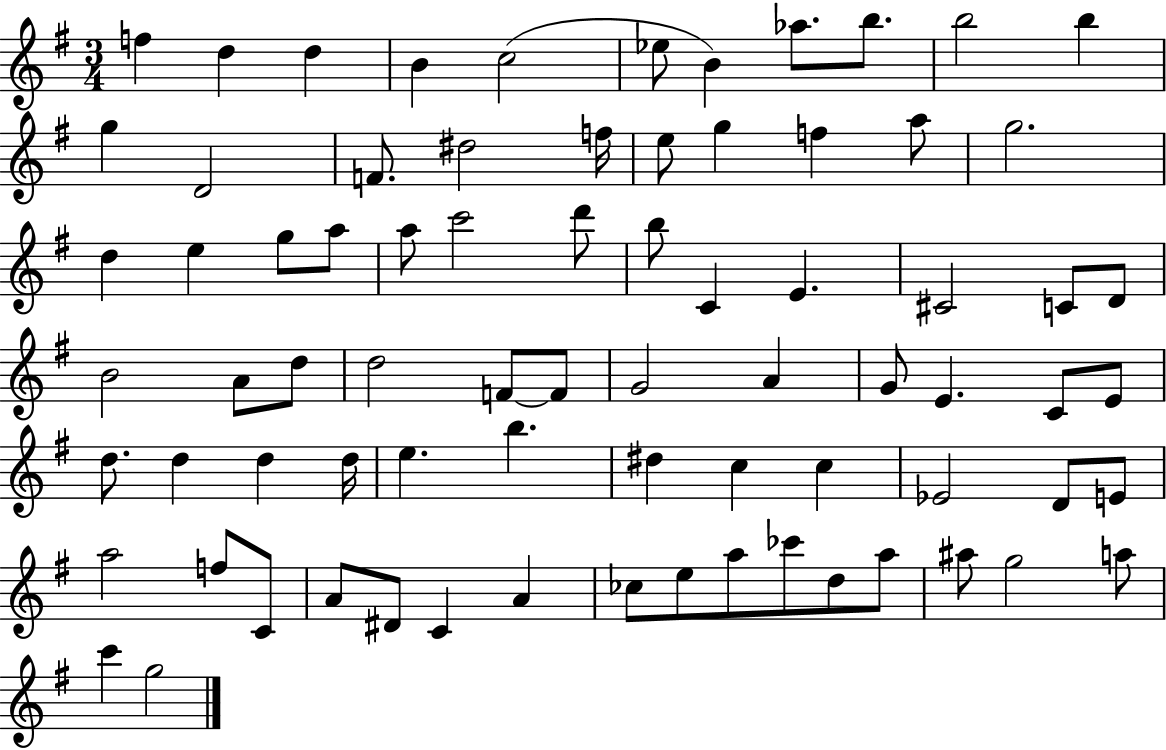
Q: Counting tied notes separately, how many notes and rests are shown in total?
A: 76